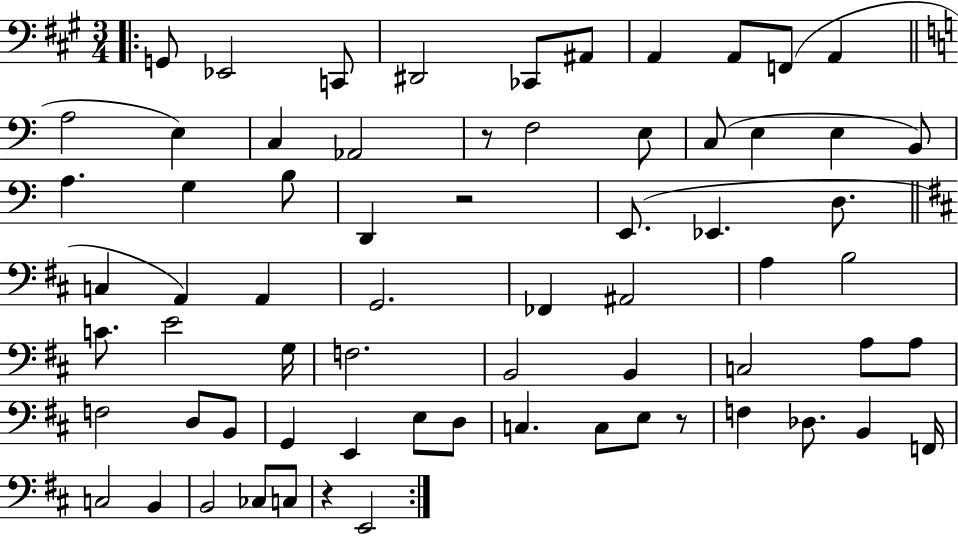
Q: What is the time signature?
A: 3/4